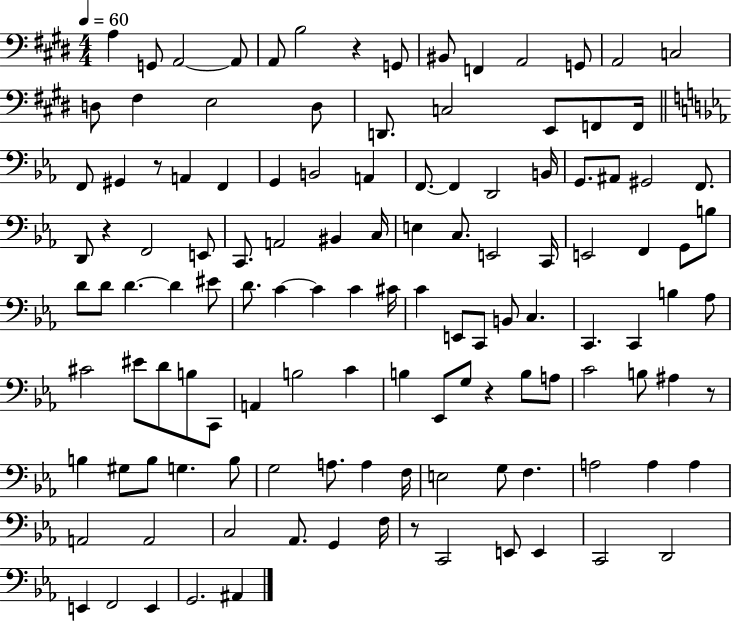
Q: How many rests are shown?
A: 6